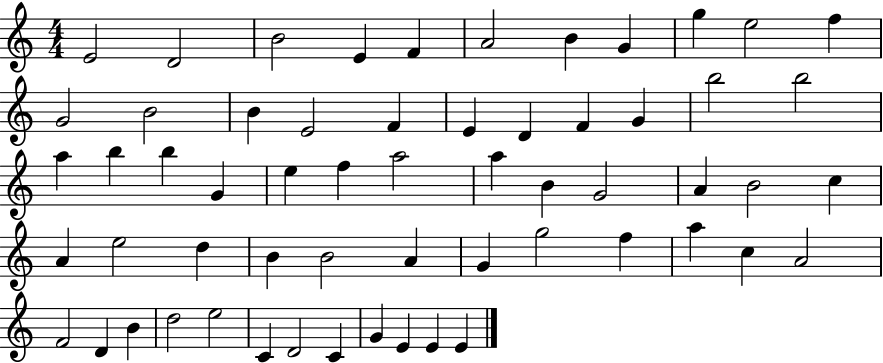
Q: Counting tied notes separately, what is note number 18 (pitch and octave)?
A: D4